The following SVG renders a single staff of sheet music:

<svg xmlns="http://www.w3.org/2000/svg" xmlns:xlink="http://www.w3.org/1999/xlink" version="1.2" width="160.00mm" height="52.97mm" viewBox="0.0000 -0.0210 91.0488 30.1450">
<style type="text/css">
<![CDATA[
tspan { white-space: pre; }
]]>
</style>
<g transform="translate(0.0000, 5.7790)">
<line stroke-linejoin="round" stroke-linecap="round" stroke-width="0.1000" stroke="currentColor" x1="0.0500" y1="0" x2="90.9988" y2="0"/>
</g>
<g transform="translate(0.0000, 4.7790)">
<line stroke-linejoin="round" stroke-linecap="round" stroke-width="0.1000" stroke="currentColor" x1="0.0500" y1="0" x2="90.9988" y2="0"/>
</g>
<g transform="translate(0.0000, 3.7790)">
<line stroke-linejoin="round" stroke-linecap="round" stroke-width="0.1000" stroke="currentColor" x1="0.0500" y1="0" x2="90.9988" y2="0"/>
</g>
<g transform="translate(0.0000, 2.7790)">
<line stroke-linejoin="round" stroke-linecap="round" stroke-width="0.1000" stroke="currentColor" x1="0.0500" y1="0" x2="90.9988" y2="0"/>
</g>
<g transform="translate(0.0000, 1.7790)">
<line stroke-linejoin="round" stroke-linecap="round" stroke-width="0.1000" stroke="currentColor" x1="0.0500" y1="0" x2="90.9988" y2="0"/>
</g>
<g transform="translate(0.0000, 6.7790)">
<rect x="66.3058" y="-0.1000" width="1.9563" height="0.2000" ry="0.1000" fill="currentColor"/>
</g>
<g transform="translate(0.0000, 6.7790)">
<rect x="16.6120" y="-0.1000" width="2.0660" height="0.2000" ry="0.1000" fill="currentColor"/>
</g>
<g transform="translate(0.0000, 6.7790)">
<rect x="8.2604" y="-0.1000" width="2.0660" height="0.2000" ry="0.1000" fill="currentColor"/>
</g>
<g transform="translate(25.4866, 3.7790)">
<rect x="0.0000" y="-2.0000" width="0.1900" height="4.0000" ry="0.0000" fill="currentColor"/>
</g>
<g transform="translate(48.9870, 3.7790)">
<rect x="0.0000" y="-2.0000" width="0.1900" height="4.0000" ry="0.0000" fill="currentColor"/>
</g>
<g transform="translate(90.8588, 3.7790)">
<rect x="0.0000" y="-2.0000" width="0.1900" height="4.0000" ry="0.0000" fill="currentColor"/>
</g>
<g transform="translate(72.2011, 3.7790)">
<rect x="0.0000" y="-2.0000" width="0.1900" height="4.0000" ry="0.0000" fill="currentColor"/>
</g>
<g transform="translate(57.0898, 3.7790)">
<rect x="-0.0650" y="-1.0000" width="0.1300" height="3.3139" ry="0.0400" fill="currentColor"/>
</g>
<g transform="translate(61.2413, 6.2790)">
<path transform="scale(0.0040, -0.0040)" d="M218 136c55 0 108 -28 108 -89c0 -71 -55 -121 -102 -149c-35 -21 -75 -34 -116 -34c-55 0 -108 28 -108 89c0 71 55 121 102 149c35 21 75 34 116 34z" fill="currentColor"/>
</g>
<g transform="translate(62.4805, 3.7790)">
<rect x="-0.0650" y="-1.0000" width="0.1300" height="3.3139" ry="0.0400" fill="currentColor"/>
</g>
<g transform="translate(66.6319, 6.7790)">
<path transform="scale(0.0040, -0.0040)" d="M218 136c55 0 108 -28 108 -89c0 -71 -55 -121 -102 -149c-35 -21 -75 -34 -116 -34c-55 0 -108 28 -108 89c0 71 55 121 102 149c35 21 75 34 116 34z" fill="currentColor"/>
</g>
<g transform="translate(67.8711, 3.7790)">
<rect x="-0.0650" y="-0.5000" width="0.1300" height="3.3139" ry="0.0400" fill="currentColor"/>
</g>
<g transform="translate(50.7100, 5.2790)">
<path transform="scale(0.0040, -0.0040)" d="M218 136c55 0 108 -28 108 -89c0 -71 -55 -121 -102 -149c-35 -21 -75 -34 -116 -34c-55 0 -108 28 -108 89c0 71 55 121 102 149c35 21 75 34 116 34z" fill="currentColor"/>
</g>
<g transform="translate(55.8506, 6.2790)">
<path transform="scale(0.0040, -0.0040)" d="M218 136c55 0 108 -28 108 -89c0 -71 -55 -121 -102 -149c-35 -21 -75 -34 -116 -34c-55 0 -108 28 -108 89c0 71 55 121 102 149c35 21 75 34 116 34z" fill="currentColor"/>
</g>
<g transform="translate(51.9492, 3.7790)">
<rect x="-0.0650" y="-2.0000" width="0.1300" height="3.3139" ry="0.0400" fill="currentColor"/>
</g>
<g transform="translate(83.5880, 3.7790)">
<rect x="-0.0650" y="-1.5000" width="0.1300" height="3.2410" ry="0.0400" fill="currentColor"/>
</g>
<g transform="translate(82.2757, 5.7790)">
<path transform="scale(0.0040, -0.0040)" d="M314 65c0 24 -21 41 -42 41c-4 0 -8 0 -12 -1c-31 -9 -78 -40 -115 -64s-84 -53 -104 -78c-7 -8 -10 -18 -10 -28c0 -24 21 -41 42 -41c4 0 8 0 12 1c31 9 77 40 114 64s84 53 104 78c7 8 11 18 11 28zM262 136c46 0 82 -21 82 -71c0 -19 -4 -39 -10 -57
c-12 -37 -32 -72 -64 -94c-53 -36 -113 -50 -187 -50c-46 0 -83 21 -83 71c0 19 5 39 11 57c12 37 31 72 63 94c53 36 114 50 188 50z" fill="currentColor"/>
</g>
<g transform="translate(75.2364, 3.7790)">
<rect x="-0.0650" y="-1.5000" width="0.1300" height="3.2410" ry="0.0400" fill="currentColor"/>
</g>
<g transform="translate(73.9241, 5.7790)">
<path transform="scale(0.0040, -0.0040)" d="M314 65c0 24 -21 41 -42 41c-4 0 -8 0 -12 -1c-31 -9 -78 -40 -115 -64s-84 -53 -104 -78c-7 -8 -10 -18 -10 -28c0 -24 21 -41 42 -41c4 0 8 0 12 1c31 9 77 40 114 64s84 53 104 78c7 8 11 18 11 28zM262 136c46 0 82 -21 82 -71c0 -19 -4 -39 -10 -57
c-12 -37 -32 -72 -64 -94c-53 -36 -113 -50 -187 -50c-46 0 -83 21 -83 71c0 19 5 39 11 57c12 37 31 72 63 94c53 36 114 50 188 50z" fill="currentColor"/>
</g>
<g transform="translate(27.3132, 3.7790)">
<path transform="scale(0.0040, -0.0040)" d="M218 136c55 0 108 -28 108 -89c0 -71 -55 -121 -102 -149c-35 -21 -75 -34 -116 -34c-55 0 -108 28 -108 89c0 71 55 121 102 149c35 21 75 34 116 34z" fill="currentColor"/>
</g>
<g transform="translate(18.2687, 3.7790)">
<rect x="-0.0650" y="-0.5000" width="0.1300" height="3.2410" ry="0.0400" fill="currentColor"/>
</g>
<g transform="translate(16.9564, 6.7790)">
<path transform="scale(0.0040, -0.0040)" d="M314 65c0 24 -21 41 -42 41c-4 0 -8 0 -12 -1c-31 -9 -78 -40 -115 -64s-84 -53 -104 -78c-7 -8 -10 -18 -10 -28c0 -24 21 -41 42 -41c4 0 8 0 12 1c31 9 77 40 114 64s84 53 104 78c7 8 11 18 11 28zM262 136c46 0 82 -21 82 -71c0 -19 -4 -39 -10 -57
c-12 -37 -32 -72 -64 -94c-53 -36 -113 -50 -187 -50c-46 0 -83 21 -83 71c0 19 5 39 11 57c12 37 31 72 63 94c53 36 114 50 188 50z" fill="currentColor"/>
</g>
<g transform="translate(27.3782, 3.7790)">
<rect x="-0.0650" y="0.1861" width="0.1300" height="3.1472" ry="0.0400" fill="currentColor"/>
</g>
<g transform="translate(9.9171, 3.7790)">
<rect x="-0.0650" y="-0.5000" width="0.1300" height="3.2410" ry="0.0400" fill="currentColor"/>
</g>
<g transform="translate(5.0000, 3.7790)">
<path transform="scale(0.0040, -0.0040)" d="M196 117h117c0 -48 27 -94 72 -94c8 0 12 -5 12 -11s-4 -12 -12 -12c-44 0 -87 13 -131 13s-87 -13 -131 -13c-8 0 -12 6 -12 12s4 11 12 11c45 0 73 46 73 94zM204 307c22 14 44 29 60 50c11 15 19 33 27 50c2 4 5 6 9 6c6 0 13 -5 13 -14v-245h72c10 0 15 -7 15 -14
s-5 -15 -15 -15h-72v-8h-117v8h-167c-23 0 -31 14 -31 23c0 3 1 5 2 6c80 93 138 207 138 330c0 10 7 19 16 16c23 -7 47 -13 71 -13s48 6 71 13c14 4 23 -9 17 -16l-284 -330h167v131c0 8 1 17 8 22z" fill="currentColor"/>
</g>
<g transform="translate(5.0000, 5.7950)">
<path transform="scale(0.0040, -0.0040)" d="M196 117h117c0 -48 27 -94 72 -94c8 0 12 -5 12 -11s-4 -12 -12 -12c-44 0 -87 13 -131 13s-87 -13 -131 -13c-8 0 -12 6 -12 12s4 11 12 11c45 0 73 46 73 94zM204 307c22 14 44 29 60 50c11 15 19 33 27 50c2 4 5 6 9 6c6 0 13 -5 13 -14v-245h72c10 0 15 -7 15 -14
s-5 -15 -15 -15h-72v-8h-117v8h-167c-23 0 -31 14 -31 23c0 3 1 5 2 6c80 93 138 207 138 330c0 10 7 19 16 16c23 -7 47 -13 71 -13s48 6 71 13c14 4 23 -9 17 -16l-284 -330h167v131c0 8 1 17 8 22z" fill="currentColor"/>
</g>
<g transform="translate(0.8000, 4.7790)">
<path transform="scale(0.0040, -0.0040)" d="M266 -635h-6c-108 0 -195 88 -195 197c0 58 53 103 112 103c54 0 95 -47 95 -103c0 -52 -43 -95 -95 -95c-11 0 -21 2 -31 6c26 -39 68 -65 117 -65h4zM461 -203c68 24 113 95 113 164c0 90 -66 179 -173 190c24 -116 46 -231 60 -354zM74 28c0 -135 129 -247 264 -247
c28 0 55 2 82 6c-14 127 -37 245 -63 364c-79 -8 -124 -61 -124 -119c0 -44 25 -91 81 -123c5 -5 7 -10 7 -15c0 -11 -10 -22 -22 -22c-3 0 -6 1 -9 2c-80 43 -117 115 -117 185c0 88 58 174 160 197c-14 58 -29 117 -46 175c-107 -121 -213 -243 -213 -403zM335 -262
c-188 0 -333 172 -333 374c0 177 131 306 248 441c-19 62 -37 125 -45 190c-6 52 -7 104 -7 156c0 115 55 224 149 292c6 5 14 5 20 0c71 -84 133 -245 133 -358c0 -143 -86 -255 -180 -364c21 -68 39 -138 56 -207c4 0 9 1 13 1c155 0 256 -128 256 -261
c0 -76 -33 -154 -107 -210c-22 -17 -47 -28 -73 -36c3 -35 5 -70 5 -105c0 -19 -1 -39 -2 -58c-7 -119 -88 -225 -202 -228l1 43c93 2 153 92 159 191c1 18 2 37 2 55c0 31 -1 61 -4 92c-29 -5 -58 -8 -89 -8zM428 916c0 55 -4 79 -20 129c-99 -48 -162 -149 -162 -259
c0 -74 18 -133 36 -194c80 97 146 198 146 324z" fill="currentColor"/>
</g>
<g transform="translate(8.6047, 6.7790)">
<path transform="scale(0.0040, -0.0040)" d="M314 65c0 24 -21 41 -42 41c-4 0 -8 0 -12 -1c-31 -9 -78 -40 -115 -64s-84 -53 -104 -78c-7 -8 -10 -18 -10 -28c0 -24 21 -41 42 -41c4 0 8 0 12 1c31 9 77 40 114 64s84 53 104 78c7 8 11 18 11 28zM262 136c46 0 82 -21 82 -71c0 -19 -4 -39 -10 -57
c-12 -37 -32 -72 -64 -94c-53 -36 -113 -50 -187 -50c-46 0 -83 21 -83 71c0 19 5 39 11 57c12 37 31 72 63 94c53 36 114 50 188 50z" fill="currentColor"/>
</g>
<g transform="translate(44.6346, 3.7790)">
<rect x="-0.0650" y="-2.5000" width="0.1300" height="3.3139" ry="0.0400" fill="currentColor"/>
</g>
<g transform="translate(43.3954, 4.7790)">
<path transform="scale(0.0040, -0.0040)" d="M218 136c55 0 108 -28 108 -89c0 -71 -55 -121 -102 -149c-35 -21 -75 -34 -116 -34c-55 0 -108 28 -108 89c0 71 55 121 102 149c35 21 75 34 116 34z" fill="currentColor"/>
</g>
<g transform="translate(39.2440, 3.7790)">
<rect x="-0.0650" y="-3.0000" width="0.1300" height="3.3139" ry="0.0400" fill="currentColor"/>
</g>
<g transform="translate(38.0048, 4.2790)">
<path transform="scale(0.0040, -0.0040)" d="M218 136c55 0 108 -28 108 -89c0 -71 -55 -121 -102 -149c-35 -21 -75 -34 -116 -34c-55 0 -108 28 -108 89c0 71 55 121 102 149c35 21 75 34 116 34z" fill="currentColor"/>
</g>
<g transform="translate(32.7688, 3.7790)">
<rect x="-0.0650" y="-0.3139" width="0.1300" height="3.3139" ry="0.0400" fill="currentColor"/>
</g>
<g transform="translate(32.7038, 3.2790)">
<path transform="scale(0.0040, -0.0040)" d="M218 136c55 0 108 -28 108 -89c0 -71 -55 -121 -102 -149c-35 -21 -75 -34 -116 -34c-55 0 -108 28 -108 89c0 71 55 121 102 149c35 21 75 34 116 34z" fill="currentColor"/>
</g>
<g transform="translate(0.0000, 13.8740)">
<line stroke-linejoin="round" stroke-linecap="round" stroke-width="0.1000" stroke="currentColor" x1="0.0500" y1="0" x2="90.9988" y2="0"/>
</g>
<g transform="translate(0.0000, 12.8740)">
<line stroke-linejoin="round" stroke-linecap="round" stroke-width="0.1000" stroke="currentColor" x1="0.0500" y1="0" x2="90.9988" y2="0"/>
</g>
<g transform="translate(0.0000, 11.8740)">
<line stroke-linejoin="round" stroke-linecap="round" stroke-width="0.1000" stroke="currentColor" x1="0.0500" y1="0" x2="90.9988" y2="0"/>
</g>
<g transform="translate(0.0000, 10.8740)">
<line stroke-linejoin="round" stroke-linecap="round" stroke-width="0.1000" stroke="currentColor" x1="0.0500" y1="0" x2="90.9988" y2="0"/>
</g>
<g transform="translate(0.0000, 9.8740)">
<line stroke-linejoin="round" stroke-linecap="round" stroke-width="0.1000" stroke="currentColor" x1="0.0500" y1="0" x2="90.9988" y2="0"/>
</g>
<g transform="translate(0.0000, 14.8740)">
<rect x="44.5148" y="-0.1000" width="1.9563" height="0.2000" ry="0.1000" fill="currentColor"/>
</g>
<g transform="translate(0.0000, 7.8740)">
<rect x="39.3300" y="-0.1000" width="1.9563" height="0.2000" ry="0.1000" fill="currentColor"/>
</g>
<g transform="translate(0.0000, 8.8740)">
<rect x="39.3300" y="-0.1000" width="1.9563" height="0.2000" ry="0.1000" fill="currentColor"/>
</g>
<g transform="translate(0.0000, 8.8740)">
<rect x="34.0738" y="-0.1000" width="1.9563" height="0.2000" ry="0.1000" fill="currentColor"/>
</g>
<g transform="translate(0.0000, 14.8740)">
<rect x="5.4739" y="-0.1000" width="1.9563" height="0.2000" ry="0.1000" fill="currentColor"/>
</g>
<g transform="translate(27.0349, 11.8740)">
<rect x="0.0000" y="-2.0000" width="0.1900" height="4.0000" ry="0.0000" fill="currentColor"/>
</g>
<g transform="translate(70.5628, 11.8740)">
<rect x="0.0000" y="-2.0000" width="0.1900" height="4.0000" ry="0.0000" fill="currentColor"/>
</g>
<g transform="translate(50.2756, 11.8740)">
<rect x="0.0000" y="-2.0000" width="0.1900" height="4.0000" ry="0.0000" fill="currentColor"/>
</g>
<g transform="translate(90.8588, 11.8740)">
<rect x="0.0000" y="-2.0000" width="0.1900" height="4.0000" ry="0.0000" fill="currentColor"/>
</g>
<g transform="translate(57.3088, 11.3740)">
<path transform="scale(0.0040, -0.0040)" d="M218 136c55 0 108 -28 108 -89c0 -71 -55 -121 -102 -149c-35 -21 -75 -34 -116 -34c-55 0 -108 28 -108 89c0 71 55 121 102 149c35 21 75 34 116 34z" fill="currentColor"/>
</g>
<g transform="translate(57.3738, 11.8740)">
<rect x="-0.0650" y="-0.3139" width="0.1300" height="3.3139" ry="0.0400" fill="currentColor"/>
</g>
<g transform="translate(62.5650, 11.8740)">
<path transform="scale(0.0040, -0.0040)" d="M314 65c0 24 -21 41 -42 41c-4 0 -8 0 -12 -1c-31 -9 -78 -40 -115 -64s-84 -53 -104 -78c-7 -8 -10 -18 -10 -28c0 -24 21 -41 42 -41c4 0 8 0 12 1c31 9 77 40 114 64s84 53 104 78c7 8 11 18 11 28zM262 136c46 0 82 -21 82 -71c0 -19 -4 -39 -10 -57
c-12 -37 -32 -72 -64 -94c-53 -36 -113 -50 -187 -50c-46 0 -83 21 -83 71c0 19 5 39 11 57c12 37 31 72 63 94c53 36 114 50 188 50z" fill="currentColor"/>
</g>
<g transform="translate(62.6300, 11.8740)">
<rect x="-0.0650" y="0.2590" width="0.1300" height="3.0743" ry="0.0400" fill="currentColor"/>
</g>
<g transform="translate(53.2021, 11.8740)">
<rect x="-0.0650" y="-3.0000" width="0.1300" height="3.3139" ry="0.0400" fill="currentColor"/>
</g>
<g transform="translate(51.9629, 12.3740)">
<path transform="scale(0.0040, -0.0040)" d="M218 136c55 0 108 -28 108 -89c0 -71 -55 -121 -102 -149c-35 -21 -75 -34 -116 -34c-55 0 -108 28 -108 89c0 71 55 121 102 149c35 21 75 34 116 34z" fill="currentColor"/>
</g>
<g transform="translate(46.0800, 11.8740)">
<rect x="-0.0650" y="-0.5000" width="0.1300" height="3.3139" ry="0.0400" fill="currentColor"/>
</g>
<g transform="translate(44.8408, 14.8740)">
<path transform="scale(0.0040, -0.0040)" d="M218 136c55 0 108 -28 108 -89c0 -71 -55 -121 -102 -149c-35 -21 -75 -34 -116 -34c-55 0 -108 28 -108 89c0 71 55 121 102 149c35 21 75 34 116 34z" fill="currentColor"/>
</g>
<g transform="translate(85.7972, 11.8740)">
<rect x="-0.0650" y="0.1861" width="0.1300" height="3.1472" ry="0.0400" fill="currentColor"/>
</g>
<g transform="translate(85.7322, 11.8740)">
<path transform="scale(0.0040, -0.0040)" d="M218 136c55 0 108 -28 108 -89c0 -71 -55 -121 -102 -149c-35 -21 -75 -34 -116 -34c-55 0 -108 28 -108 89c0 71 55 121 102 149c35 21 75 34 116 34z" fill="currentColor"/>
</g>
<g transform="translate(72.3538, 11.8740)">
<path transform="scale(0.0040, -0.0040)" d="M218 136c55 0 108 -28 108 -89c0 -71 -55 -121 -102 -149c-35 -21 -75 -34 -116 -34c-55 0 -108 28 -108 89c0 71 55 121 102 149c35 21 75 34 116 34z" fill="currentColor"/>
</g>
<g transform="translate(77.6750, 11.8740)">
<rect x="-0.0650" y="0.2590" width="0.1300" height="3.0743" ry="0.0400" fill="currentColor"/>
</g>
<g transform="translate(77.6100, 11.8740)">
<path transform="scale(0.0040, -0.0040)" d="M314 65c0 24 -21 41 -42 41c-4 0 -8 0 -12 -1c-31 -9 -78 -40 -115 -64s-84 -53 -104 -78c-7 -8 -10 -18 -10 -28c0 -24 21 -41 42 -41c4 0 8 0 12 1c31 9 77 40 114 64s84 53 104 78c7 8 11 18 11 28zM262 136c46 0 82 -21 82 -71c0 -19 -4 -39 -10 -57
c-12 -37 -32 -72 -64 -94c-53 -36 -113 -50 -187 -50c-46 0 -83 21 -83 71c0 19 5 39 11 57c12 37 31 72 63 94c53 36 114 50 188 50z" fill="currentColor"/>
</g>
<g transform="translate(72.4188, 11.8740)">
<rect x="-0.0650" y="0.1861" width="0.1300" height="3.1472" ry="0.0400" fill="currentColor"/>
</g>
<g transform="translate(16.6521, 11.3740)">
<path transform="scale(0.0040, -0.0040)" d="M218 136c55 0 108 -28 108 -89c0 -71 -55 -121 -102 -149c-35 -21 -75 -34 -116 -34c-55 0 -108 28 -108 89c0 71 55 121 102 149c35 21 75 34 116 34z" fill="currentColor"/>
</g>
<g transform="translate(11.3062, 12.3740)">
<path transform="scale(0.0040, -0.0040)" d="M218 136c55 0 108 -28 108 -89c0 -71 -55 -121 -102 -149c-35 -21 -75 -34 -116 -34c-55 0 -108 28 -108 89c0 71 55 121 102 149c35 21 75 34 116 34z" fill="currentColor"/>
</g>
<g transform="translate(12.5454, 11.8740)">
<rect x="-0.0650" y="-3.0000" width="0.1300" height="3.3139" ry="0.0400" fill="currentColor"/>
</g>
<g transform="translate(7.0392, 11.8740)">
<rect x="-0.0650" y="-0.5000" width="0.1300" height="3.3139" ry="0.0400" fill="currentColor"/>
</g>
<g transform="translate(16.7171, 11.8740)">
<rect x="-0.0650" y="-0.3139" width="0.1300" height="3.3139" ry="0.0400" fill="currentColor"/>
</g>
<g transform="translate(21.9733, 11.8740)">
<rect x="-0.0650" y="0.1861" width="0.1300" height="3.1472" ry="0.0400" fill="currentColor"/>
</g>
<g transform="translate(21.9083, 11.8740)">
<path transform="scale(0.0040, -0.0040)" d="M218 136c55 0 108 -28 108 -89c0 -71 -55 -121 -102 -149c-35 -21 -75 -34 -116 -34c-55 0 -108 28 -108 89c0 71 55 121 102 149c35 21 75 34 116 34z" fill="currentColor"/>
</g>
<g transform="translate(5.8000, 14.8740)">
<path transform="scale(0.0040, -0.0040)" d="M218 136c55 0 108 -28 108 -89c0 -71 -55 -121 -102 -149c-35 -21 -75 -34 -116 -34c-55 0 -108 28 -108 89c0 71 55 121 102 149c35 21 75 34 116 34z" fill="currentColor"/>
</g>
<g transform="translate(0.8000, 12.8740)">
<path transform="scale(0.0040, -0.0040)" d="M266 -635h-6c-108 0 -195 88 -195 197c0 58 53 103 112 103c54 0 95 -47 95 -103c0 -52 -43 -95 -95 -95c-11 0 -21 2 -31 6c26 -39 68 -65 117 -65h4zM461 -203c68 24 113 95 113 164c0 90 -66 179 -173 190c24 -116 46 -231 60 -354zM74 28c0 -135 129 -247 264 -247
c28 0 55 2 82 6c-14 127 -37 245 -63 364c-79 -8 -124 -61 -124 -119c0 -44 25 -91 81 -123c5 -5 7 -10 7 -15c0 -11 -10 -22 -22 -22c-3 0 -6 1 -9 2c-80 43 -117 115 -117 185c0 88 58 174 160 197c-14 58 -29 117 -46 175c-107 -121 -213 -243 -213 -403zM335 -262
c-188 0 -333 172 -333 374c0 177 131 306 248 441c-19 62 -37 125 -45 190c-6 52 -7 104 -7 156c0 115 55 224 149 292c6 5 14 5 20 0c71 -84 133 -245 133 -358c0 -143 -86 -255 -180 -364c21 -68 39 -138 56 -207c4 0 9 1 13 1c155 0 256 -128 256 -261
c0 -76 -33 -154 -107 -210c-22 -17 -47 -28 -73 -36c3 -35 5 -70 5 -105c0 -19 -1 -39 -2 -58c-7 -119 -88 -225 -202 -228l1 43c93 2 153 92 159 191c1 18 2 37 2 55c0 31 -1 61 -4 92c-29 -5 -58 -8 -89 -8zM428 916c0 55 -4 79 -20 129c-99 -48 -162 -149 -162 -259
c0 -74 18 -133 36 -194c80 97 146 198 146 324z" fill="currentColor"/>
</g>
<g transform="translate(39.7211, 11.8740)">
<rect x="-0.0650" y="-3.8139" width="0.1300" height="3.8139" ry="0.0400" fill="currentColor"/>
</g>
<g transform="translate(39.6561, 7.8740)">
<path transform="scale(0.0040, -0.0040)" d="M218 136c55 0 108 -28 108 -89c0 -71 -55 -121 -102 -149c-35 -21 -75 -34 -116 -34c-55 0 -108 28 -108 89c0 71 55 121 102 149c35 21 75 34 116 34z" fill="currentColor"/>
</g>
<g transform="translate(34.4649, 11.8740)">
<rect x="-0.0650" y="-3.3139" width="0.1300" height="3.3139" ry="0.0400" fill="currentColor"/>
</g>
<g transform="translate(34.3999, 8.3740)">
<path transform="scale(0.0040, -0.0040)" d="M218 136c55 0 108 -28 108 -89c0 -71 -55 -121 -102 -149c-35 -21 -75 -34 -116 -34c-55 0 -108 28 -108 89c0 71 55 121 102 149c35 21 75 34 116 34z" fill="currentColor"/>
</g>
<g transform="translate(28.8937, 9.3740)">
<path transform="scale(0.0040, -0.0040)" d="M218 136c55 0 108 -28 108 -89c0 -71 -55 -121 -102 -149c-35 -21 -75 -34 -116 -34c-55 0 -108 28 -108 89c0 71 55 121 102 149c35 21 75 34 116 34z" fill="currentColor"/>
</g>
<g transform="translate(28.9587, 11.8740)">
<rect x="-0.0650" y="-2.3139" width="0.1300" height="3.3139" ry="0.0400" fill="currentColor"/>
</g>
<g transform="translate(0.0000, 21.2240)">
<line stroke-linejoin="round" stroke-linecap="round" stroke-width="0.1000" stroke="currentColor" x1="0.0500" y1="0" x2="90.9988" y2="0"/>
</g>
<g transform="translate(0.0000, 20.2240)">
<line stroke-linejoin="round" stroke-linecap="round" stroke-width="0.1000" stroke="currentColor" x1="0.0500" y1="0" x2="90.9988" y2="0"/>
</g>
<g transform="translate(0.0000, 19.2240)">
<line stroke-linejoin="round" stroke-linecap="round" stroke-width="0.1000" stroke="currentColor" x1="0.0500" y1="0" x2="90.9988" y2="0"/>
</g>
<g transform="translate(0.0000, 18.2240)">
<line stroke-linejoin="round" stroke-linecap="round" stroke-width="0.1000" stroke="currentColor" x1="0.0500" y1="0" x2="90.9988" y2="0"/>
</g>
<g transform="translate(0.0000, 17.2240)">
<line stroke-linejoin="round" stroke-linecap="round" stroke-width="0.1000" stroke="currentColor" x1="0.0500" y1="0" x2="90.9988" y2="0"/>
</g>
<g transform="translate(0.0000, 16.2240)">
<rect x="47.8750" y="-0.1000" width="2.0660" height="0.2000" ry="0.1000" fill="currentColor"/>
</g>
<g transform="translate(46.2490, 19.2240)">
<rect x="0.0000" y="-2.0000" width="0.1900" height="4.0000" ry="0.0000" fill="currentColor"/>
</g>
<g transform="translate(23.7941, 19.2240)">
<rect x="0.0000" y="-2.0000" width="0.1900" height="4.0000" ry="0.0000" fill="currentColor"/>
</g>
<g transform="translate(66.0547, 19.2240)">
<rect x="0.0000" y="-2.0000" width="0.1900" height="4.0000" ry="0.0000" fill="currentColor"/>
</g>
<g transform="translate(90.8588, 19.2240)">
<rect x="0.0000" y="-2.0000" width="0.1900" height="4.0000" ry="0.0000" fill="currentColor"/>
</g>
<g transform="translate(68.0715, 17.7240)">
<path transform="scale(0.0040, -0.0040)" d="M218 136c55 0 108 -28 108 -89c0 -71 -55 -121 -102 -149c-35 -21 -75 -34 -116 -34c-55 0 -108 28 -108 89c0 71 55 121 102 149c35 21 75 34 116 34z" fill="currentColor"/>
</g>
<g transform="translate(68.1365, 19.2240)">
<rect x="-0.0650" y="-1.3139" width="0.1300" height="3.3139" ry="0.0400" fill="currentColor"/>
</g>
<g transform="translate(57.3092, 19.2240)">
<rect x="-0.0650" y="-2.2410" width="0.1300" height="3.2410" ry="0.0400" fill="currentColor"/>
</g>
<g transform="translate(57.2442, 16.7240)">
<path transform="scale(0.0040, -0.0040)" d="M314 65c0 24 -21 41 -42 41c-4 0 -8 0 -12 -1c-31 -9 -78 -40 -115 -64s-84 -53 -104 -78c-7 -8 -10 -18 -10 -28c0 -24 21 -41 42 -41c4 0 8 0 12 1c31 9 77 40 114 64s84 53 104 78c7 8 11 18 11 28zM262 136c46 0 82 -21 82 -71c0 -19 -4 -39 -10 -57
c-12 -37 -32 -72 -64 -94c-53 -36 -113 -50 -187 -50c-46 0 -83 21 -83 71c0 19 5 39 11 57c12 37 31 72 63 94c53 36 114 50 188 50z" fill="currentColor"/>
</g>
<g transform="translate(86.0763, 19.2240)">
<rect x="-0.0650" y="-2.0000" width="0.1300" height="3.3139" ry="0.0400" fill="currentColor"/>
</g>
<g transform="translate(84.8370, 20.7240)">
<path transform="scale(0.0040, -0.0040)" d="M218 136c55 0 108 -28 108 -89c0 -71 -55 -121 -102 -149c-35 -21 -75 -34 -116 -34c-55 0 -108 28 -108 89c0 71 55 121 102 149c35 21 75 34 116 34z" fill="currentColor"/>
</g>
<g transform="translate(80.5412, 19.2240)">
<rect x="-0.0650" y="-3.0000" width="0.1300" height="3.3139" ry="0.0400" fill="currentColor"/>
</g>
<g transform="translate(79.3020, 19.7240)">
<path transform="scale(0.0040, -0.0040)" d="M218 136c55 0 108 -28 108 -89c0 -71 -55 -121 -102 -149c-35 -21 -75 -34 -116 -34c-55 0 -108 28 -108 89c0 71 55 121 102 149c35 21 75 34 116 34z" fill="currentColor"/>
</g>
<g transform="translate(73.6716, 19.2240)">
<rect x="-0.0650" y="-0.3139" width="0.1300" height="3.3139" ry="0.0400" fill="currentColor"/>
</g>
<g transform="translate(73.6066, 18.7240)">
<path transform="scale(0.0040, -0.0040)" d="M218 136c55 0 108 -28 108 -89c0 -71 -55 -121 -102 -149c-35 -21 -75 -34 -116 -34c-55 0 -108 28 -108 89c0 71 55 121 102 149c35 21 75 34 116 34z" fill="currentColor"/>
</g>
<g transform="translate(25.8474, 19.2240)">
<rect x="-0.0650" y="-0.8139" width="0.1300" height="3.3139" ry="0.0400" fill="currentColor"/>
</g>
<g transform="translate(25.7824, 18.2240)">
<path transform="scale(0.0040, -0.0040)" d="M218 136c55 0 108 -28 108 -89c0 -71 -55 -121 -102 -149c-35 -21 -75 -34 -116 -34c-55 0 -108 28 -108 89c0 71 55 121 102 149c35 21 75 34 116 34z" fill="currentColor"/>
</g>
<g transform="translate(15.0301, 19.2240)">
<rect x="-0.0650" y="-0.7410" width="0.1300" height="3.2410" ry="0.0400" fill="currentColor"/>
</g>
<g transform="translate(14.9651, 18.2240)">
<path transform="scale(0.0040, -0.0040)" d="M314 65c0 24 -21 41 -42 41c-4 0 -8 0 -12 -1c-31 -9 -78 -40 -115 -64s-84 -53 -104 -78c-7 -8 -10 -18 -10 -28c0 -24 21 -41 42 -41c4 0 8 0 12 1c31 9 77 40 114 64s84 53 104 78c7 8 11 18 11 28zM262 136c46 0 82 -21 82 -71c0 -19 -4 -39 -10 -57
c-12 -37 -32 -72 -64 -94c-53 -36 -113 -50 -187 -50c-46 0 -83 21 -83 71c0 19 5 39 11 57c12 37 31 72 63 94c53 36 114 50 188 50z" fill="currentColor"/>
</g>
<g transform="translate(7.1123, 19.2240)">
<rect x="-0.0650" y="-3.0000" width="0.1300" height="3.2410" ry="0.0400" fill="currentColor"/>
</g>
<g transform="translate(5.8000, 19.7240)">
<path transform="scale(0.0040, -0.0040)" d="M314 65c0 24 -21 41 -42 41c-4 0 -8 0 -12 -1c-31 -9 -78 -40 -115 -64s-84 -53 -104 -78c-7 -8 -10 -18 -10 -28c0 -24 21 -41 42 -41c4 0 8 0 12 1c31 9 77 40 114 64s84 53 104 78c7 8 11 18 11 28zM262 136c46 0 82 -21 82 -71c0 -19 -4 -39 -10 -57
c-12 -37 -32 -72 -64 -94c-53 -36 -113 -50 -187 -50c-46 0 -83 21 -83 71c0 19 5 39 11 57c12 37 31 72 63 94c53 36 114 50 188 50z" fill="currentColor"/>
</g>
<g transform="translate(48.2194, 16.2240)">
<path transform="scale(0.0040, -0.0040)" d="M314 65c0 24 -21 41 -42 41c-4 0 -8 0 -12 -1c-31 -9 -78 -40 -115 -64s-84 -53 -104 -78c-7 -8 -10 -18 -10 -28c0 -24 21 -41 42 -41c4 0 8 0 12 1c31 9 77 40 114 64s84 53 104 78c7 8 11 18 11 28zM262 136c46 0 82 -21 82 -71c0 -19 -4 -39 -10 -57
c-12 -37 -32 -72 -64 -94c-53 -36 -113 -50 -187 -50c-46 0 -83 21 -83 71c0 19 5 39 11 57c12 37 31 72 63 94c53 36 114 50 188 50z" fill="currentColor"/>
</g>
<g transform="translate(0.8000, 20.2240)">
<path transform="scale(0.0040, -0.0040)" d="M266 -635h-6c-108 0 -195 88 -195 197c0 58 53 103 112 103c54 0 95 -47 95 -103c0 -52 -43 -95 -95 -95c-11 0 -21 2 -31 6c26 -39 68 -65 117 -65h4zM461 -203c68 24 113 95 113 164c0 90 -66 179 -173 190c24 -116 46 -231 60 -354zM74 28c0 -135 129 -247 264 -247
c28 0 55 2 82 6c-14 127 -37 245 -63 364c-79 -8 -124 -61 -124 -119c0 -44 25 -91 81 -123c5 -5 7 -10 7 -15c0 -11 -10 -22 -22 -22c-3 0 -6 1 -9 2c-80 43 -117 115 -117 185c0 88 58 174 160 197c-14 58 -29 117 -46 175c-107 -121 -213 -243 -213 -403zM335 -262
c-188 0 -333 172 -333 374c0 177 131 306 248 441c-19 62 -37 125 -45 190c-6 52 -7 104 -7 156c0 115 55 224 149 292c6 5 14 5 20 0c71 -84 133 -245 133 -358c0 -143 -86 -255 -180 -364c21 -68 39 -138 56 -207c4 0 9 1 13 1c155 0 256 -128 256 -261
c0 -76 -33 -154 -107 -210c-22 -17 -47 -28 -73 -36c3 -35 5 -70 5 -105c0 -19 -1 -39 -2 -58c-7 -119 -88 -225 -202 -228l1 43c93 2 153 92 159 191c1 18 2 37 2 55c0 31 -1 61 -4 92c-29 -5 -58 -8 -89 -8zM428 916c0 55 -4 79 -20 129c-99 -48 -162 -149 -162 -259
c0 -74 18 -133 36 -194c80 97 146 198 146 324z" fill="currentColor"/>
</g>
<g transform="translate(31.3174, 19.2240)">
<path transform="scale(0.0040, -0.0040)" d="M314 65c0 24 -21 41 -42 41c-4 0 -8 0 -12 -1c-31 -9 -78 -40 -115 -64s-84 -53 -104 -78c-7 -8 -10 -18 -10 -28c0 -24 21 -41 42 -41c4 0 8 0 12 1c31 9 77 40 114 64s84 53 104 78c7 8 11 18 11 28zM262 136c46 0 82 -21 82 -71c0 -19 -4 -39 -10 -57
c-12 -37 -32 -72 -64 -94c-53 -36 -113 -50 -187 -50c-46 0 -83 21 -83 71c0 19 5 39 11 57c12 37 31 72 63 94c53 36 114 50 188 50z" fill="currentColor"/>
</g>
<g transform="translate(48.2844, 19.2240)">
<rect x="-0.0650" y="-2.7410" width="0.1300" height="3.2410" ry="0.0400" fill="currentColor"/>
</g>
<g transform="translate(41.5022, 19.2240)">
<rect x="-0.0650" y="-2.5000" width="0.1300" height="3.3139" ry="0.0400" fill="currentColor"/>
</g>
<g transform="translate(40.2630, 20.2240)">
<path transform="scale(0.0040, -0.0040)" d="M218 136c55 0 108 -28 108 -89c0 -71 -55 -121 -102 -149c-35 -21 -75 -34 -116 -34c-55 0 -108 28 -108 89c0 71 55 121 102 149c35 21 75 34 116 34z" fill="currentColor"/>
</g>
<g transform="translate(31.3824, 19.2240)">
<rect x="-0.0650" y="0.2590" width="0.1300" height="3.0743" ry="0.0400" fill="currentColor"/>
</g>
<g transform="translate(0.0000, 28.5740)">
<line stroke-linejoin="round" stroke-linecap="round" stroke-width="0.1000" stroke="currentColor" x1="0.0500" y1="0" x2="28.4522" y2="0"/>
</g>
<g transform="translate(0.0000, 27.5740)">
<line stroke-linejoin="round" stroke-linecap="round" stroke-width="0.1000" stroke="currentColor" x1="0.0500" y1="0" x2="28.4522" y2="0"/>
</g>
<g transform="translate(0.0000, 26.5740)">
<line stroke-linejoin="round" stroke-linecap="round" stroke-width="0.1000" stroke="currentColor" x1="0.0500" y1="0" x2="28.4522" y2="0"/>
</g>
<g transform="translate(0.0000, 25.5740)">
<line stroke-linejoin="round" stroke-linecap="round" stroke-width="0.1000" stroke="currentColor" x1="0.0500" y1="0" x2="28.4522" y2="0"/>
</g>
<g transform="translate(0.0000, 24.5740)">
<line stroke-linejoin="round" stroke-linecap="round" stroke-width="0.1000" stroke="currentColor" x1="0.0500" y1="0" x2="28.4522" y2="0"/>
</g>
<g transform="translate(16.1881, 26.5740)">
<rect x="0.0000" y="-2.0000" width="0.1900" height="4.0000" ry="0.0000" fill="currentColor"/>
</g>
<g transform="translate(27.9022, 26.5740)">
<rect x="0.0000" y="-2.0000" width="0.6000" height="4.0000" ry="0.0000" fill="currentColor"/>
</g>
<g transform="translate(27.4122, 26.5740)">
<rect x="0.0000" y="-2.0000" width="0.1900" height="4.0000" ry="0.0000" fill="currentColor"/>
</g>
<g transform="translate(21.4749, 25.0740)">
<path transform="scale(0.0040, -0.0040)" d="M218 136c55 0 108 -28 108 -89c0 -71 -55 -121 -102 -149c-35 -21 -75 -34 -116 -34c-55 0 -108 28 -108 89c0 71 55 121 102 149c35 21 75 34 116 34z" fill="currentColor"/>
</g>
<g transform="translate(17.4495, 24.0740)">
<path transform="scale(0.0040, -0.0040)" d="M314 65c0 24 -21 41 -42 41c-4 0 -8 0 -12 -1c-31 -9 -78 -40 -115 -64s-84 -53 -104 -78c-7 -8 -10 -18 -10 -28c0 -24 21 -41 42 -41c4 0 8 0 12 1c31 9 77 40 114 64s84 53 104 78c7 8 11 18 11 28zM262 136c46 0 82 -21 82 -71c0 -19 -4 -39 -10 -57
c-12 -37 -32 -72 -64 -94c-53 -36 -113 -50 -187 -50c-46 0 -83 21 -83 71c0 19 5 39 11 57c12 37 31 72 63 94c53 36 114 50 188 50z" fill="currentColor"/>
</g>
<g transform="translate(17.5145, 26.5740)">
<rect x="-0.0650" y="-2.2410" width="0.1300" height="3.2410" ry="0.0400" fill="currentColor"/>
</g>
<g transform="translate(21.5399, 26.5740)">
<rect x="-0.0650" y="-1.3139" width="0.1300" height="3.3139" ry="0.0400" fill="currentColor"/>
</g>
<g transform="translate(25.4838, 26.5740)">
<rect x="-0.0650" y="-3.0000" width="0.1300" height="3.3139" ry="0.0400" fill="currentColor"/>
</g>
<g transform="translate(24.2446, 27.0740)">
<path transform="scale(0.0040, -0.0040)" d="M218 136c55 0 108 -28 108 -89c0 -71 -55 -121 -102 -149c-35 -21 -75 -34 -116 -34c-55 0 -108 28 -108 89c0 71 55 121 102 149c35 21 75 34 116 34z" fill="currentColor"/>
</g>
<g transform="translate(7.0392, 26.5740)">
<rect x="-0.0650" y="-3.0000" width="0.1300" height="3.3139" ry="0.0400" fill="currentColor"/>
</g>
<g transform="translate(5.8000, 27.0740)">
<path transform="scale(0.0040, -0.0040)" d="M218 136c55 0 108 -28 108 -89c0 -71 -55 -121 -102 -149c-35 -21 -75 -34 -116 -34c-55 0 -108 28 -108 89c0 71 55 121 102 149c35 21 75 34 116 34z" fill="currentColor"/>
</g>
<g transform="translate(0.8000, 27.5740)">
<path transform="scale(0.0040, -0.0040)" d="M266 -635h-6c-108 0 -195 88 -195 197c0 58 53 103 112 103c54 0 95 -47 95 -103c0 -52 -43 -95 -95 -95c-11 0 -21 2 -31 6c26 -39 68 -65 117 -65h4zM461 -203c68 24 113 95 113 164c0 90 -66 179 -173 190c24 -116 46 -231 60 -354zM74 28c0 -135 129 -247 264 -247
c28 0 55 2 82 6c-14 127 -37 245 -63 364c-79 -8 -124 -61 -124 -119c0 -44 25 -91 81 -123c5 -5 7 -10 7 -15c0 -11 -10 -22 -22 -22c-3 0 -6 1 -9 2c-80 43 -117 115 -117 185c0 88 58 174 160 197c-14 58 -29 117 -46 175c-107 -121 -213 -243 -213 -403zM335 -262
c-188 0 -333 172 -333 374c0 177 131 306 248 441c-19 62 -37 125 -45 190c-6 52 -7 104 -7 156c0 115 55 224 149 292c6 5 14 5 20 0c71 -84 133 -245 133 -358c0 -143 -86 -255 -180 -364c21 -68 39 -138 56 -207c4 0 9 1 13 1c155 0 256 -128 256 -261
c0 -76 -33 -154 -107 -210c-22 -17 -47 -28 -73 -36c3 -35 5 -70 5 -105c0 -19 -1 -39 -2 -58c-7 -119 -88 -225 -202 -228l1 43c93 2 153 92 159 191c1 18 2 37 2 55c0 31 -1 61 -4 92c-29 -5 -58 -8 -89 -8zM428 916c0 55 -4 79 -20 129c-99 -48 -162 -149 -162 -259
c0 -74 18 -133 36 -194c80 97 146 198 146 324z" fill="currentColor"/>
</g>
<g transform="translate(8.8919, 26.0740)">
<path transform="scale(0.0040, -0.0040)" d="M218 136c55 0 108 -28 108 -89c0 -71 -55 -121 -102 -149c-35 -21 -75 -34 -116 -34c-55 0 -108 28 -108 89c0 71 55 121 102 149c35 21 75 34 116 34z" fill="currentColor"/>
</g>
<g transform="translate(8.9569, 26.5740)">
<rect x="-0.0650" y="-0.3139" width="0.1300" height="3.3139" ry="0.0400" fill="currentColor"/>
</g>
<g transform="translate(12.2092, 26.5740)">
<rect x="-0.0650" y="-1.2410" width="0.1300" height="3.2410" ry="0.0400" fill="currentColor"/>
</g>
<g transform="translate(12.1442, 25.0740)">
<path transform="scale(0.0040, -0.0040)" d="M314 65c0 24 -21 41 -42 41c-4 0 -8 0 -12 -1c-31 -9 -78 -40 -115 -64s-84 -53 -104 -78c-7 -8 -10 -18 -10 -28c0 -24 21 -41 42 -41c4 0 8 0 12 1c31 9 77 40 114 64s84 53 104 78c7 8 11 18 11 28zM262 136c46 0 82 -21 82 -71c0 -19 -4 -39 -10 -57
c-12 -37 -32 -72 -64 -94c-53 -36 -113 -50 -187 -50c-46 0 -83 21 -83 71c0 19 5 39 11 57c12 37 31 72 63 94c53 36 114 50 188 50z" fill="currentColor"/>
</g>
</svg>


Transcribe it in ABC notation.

X:1
T:
M:4/4
L:1/8
K:C
C4 C4 | B2 c2 A2 G2 | F2 D2 D2 C2 | E4 E4 |
C2 A2 c2 B2 | g2 b2 c'2 C2 | A2 c2 B4 | B2 B4 B2 |
A4 d4 | d2 B4 G2 | a4 g4 | e2 c2 A2 F2 |
A2 c2 e4 | g4 e2 A2 |]